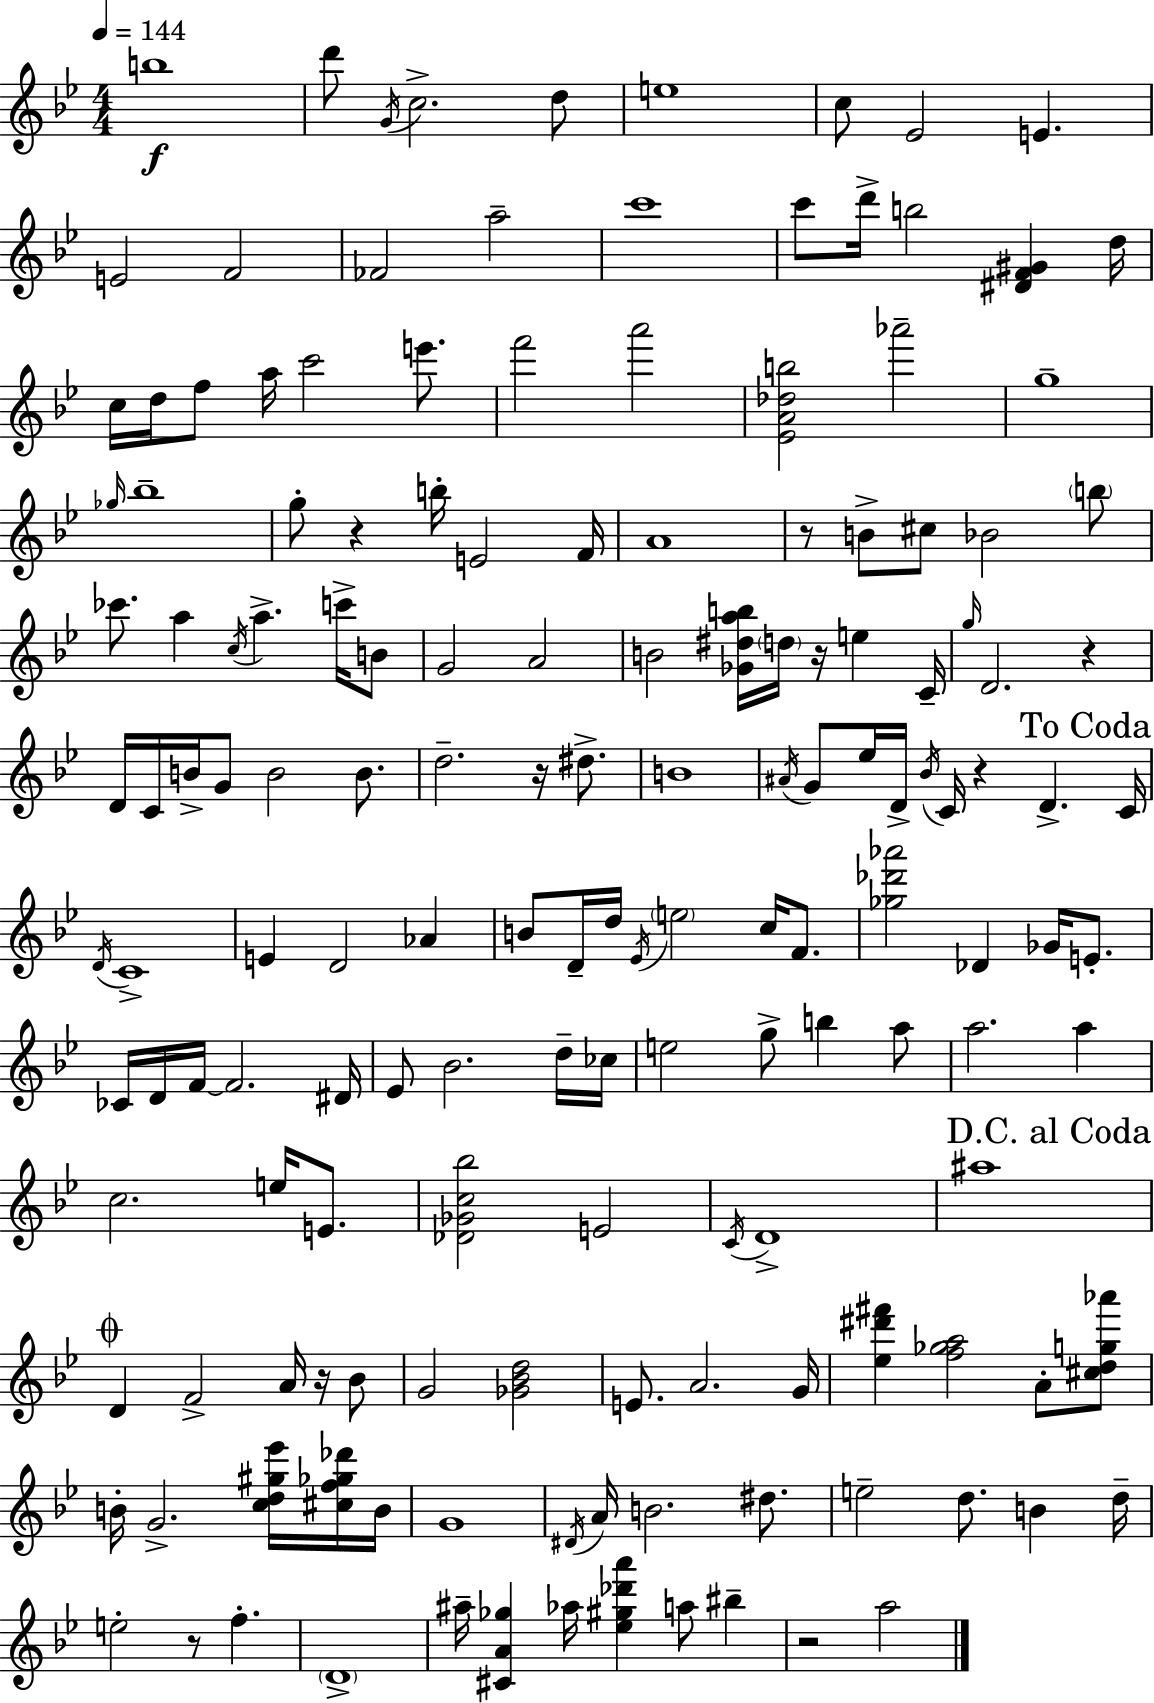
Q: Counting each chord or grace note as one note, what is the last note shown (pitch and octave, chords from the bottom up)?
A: A5